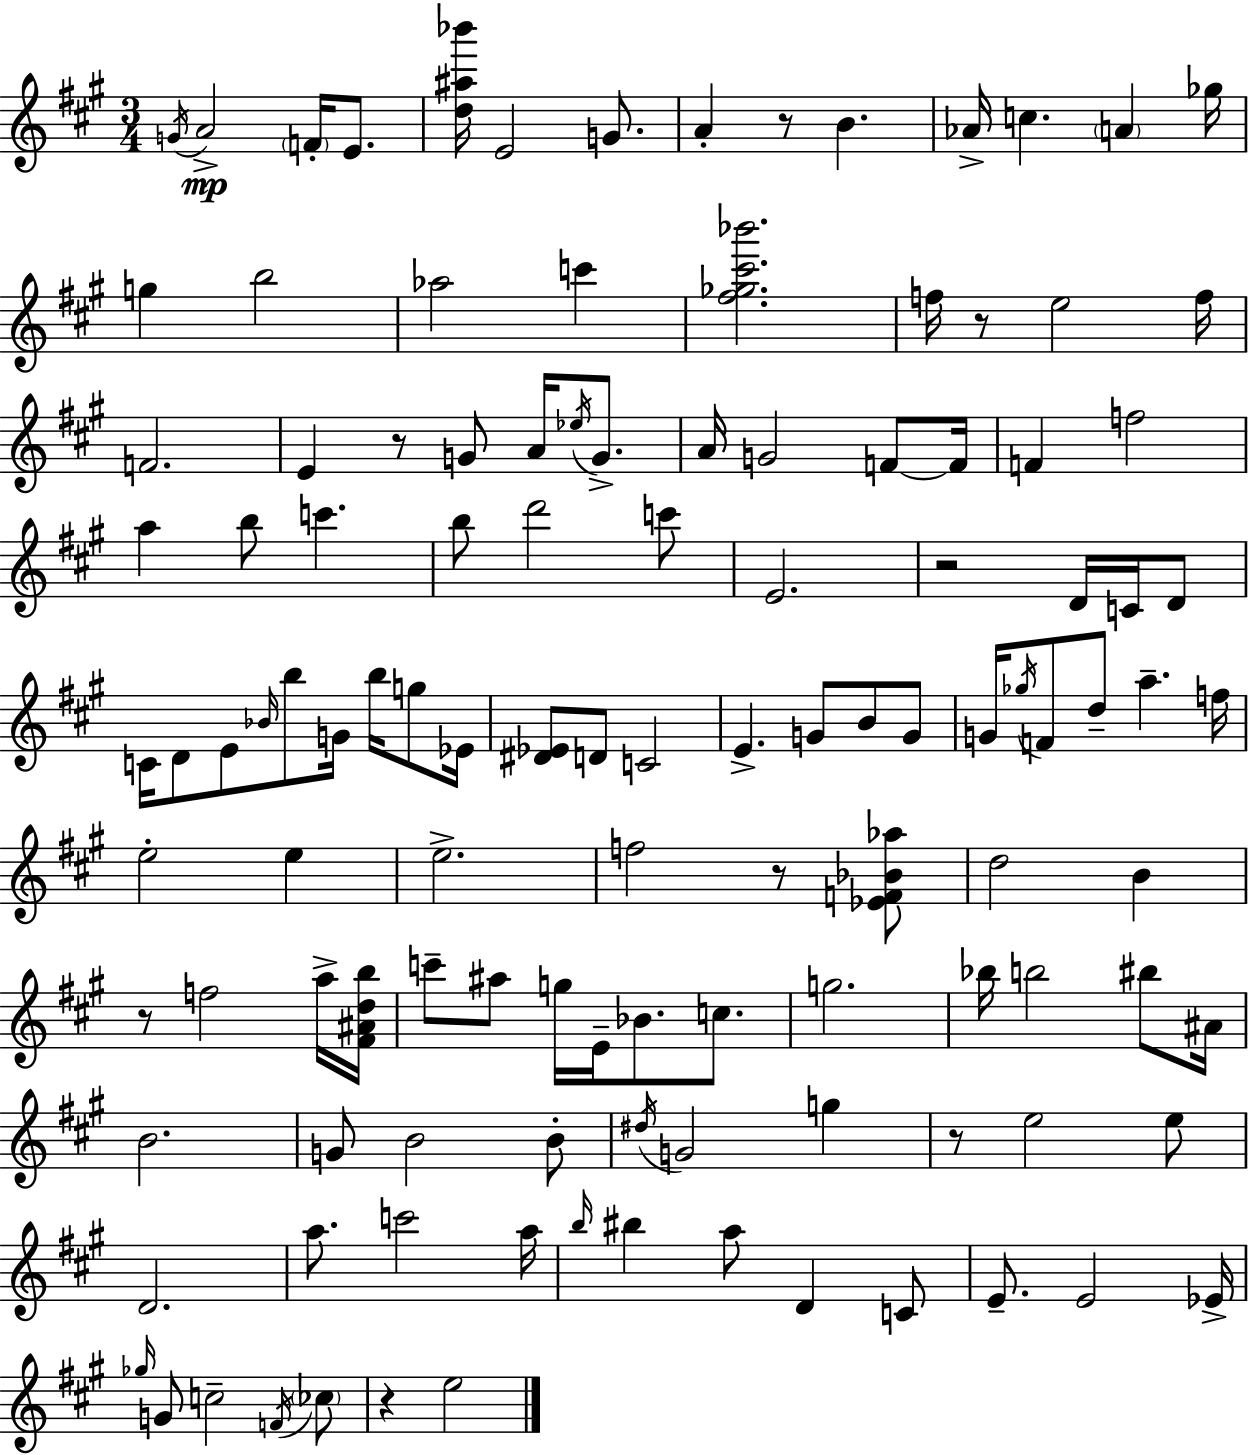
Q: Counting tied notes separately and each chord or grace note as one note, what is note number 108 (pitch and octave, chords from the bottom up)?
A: Gb5